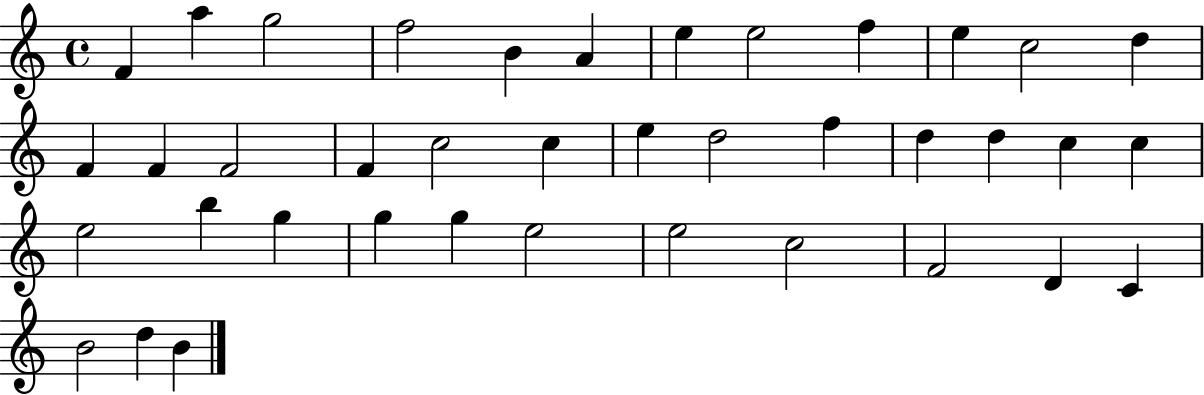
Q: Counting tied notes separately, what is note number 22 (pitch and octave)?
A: D5